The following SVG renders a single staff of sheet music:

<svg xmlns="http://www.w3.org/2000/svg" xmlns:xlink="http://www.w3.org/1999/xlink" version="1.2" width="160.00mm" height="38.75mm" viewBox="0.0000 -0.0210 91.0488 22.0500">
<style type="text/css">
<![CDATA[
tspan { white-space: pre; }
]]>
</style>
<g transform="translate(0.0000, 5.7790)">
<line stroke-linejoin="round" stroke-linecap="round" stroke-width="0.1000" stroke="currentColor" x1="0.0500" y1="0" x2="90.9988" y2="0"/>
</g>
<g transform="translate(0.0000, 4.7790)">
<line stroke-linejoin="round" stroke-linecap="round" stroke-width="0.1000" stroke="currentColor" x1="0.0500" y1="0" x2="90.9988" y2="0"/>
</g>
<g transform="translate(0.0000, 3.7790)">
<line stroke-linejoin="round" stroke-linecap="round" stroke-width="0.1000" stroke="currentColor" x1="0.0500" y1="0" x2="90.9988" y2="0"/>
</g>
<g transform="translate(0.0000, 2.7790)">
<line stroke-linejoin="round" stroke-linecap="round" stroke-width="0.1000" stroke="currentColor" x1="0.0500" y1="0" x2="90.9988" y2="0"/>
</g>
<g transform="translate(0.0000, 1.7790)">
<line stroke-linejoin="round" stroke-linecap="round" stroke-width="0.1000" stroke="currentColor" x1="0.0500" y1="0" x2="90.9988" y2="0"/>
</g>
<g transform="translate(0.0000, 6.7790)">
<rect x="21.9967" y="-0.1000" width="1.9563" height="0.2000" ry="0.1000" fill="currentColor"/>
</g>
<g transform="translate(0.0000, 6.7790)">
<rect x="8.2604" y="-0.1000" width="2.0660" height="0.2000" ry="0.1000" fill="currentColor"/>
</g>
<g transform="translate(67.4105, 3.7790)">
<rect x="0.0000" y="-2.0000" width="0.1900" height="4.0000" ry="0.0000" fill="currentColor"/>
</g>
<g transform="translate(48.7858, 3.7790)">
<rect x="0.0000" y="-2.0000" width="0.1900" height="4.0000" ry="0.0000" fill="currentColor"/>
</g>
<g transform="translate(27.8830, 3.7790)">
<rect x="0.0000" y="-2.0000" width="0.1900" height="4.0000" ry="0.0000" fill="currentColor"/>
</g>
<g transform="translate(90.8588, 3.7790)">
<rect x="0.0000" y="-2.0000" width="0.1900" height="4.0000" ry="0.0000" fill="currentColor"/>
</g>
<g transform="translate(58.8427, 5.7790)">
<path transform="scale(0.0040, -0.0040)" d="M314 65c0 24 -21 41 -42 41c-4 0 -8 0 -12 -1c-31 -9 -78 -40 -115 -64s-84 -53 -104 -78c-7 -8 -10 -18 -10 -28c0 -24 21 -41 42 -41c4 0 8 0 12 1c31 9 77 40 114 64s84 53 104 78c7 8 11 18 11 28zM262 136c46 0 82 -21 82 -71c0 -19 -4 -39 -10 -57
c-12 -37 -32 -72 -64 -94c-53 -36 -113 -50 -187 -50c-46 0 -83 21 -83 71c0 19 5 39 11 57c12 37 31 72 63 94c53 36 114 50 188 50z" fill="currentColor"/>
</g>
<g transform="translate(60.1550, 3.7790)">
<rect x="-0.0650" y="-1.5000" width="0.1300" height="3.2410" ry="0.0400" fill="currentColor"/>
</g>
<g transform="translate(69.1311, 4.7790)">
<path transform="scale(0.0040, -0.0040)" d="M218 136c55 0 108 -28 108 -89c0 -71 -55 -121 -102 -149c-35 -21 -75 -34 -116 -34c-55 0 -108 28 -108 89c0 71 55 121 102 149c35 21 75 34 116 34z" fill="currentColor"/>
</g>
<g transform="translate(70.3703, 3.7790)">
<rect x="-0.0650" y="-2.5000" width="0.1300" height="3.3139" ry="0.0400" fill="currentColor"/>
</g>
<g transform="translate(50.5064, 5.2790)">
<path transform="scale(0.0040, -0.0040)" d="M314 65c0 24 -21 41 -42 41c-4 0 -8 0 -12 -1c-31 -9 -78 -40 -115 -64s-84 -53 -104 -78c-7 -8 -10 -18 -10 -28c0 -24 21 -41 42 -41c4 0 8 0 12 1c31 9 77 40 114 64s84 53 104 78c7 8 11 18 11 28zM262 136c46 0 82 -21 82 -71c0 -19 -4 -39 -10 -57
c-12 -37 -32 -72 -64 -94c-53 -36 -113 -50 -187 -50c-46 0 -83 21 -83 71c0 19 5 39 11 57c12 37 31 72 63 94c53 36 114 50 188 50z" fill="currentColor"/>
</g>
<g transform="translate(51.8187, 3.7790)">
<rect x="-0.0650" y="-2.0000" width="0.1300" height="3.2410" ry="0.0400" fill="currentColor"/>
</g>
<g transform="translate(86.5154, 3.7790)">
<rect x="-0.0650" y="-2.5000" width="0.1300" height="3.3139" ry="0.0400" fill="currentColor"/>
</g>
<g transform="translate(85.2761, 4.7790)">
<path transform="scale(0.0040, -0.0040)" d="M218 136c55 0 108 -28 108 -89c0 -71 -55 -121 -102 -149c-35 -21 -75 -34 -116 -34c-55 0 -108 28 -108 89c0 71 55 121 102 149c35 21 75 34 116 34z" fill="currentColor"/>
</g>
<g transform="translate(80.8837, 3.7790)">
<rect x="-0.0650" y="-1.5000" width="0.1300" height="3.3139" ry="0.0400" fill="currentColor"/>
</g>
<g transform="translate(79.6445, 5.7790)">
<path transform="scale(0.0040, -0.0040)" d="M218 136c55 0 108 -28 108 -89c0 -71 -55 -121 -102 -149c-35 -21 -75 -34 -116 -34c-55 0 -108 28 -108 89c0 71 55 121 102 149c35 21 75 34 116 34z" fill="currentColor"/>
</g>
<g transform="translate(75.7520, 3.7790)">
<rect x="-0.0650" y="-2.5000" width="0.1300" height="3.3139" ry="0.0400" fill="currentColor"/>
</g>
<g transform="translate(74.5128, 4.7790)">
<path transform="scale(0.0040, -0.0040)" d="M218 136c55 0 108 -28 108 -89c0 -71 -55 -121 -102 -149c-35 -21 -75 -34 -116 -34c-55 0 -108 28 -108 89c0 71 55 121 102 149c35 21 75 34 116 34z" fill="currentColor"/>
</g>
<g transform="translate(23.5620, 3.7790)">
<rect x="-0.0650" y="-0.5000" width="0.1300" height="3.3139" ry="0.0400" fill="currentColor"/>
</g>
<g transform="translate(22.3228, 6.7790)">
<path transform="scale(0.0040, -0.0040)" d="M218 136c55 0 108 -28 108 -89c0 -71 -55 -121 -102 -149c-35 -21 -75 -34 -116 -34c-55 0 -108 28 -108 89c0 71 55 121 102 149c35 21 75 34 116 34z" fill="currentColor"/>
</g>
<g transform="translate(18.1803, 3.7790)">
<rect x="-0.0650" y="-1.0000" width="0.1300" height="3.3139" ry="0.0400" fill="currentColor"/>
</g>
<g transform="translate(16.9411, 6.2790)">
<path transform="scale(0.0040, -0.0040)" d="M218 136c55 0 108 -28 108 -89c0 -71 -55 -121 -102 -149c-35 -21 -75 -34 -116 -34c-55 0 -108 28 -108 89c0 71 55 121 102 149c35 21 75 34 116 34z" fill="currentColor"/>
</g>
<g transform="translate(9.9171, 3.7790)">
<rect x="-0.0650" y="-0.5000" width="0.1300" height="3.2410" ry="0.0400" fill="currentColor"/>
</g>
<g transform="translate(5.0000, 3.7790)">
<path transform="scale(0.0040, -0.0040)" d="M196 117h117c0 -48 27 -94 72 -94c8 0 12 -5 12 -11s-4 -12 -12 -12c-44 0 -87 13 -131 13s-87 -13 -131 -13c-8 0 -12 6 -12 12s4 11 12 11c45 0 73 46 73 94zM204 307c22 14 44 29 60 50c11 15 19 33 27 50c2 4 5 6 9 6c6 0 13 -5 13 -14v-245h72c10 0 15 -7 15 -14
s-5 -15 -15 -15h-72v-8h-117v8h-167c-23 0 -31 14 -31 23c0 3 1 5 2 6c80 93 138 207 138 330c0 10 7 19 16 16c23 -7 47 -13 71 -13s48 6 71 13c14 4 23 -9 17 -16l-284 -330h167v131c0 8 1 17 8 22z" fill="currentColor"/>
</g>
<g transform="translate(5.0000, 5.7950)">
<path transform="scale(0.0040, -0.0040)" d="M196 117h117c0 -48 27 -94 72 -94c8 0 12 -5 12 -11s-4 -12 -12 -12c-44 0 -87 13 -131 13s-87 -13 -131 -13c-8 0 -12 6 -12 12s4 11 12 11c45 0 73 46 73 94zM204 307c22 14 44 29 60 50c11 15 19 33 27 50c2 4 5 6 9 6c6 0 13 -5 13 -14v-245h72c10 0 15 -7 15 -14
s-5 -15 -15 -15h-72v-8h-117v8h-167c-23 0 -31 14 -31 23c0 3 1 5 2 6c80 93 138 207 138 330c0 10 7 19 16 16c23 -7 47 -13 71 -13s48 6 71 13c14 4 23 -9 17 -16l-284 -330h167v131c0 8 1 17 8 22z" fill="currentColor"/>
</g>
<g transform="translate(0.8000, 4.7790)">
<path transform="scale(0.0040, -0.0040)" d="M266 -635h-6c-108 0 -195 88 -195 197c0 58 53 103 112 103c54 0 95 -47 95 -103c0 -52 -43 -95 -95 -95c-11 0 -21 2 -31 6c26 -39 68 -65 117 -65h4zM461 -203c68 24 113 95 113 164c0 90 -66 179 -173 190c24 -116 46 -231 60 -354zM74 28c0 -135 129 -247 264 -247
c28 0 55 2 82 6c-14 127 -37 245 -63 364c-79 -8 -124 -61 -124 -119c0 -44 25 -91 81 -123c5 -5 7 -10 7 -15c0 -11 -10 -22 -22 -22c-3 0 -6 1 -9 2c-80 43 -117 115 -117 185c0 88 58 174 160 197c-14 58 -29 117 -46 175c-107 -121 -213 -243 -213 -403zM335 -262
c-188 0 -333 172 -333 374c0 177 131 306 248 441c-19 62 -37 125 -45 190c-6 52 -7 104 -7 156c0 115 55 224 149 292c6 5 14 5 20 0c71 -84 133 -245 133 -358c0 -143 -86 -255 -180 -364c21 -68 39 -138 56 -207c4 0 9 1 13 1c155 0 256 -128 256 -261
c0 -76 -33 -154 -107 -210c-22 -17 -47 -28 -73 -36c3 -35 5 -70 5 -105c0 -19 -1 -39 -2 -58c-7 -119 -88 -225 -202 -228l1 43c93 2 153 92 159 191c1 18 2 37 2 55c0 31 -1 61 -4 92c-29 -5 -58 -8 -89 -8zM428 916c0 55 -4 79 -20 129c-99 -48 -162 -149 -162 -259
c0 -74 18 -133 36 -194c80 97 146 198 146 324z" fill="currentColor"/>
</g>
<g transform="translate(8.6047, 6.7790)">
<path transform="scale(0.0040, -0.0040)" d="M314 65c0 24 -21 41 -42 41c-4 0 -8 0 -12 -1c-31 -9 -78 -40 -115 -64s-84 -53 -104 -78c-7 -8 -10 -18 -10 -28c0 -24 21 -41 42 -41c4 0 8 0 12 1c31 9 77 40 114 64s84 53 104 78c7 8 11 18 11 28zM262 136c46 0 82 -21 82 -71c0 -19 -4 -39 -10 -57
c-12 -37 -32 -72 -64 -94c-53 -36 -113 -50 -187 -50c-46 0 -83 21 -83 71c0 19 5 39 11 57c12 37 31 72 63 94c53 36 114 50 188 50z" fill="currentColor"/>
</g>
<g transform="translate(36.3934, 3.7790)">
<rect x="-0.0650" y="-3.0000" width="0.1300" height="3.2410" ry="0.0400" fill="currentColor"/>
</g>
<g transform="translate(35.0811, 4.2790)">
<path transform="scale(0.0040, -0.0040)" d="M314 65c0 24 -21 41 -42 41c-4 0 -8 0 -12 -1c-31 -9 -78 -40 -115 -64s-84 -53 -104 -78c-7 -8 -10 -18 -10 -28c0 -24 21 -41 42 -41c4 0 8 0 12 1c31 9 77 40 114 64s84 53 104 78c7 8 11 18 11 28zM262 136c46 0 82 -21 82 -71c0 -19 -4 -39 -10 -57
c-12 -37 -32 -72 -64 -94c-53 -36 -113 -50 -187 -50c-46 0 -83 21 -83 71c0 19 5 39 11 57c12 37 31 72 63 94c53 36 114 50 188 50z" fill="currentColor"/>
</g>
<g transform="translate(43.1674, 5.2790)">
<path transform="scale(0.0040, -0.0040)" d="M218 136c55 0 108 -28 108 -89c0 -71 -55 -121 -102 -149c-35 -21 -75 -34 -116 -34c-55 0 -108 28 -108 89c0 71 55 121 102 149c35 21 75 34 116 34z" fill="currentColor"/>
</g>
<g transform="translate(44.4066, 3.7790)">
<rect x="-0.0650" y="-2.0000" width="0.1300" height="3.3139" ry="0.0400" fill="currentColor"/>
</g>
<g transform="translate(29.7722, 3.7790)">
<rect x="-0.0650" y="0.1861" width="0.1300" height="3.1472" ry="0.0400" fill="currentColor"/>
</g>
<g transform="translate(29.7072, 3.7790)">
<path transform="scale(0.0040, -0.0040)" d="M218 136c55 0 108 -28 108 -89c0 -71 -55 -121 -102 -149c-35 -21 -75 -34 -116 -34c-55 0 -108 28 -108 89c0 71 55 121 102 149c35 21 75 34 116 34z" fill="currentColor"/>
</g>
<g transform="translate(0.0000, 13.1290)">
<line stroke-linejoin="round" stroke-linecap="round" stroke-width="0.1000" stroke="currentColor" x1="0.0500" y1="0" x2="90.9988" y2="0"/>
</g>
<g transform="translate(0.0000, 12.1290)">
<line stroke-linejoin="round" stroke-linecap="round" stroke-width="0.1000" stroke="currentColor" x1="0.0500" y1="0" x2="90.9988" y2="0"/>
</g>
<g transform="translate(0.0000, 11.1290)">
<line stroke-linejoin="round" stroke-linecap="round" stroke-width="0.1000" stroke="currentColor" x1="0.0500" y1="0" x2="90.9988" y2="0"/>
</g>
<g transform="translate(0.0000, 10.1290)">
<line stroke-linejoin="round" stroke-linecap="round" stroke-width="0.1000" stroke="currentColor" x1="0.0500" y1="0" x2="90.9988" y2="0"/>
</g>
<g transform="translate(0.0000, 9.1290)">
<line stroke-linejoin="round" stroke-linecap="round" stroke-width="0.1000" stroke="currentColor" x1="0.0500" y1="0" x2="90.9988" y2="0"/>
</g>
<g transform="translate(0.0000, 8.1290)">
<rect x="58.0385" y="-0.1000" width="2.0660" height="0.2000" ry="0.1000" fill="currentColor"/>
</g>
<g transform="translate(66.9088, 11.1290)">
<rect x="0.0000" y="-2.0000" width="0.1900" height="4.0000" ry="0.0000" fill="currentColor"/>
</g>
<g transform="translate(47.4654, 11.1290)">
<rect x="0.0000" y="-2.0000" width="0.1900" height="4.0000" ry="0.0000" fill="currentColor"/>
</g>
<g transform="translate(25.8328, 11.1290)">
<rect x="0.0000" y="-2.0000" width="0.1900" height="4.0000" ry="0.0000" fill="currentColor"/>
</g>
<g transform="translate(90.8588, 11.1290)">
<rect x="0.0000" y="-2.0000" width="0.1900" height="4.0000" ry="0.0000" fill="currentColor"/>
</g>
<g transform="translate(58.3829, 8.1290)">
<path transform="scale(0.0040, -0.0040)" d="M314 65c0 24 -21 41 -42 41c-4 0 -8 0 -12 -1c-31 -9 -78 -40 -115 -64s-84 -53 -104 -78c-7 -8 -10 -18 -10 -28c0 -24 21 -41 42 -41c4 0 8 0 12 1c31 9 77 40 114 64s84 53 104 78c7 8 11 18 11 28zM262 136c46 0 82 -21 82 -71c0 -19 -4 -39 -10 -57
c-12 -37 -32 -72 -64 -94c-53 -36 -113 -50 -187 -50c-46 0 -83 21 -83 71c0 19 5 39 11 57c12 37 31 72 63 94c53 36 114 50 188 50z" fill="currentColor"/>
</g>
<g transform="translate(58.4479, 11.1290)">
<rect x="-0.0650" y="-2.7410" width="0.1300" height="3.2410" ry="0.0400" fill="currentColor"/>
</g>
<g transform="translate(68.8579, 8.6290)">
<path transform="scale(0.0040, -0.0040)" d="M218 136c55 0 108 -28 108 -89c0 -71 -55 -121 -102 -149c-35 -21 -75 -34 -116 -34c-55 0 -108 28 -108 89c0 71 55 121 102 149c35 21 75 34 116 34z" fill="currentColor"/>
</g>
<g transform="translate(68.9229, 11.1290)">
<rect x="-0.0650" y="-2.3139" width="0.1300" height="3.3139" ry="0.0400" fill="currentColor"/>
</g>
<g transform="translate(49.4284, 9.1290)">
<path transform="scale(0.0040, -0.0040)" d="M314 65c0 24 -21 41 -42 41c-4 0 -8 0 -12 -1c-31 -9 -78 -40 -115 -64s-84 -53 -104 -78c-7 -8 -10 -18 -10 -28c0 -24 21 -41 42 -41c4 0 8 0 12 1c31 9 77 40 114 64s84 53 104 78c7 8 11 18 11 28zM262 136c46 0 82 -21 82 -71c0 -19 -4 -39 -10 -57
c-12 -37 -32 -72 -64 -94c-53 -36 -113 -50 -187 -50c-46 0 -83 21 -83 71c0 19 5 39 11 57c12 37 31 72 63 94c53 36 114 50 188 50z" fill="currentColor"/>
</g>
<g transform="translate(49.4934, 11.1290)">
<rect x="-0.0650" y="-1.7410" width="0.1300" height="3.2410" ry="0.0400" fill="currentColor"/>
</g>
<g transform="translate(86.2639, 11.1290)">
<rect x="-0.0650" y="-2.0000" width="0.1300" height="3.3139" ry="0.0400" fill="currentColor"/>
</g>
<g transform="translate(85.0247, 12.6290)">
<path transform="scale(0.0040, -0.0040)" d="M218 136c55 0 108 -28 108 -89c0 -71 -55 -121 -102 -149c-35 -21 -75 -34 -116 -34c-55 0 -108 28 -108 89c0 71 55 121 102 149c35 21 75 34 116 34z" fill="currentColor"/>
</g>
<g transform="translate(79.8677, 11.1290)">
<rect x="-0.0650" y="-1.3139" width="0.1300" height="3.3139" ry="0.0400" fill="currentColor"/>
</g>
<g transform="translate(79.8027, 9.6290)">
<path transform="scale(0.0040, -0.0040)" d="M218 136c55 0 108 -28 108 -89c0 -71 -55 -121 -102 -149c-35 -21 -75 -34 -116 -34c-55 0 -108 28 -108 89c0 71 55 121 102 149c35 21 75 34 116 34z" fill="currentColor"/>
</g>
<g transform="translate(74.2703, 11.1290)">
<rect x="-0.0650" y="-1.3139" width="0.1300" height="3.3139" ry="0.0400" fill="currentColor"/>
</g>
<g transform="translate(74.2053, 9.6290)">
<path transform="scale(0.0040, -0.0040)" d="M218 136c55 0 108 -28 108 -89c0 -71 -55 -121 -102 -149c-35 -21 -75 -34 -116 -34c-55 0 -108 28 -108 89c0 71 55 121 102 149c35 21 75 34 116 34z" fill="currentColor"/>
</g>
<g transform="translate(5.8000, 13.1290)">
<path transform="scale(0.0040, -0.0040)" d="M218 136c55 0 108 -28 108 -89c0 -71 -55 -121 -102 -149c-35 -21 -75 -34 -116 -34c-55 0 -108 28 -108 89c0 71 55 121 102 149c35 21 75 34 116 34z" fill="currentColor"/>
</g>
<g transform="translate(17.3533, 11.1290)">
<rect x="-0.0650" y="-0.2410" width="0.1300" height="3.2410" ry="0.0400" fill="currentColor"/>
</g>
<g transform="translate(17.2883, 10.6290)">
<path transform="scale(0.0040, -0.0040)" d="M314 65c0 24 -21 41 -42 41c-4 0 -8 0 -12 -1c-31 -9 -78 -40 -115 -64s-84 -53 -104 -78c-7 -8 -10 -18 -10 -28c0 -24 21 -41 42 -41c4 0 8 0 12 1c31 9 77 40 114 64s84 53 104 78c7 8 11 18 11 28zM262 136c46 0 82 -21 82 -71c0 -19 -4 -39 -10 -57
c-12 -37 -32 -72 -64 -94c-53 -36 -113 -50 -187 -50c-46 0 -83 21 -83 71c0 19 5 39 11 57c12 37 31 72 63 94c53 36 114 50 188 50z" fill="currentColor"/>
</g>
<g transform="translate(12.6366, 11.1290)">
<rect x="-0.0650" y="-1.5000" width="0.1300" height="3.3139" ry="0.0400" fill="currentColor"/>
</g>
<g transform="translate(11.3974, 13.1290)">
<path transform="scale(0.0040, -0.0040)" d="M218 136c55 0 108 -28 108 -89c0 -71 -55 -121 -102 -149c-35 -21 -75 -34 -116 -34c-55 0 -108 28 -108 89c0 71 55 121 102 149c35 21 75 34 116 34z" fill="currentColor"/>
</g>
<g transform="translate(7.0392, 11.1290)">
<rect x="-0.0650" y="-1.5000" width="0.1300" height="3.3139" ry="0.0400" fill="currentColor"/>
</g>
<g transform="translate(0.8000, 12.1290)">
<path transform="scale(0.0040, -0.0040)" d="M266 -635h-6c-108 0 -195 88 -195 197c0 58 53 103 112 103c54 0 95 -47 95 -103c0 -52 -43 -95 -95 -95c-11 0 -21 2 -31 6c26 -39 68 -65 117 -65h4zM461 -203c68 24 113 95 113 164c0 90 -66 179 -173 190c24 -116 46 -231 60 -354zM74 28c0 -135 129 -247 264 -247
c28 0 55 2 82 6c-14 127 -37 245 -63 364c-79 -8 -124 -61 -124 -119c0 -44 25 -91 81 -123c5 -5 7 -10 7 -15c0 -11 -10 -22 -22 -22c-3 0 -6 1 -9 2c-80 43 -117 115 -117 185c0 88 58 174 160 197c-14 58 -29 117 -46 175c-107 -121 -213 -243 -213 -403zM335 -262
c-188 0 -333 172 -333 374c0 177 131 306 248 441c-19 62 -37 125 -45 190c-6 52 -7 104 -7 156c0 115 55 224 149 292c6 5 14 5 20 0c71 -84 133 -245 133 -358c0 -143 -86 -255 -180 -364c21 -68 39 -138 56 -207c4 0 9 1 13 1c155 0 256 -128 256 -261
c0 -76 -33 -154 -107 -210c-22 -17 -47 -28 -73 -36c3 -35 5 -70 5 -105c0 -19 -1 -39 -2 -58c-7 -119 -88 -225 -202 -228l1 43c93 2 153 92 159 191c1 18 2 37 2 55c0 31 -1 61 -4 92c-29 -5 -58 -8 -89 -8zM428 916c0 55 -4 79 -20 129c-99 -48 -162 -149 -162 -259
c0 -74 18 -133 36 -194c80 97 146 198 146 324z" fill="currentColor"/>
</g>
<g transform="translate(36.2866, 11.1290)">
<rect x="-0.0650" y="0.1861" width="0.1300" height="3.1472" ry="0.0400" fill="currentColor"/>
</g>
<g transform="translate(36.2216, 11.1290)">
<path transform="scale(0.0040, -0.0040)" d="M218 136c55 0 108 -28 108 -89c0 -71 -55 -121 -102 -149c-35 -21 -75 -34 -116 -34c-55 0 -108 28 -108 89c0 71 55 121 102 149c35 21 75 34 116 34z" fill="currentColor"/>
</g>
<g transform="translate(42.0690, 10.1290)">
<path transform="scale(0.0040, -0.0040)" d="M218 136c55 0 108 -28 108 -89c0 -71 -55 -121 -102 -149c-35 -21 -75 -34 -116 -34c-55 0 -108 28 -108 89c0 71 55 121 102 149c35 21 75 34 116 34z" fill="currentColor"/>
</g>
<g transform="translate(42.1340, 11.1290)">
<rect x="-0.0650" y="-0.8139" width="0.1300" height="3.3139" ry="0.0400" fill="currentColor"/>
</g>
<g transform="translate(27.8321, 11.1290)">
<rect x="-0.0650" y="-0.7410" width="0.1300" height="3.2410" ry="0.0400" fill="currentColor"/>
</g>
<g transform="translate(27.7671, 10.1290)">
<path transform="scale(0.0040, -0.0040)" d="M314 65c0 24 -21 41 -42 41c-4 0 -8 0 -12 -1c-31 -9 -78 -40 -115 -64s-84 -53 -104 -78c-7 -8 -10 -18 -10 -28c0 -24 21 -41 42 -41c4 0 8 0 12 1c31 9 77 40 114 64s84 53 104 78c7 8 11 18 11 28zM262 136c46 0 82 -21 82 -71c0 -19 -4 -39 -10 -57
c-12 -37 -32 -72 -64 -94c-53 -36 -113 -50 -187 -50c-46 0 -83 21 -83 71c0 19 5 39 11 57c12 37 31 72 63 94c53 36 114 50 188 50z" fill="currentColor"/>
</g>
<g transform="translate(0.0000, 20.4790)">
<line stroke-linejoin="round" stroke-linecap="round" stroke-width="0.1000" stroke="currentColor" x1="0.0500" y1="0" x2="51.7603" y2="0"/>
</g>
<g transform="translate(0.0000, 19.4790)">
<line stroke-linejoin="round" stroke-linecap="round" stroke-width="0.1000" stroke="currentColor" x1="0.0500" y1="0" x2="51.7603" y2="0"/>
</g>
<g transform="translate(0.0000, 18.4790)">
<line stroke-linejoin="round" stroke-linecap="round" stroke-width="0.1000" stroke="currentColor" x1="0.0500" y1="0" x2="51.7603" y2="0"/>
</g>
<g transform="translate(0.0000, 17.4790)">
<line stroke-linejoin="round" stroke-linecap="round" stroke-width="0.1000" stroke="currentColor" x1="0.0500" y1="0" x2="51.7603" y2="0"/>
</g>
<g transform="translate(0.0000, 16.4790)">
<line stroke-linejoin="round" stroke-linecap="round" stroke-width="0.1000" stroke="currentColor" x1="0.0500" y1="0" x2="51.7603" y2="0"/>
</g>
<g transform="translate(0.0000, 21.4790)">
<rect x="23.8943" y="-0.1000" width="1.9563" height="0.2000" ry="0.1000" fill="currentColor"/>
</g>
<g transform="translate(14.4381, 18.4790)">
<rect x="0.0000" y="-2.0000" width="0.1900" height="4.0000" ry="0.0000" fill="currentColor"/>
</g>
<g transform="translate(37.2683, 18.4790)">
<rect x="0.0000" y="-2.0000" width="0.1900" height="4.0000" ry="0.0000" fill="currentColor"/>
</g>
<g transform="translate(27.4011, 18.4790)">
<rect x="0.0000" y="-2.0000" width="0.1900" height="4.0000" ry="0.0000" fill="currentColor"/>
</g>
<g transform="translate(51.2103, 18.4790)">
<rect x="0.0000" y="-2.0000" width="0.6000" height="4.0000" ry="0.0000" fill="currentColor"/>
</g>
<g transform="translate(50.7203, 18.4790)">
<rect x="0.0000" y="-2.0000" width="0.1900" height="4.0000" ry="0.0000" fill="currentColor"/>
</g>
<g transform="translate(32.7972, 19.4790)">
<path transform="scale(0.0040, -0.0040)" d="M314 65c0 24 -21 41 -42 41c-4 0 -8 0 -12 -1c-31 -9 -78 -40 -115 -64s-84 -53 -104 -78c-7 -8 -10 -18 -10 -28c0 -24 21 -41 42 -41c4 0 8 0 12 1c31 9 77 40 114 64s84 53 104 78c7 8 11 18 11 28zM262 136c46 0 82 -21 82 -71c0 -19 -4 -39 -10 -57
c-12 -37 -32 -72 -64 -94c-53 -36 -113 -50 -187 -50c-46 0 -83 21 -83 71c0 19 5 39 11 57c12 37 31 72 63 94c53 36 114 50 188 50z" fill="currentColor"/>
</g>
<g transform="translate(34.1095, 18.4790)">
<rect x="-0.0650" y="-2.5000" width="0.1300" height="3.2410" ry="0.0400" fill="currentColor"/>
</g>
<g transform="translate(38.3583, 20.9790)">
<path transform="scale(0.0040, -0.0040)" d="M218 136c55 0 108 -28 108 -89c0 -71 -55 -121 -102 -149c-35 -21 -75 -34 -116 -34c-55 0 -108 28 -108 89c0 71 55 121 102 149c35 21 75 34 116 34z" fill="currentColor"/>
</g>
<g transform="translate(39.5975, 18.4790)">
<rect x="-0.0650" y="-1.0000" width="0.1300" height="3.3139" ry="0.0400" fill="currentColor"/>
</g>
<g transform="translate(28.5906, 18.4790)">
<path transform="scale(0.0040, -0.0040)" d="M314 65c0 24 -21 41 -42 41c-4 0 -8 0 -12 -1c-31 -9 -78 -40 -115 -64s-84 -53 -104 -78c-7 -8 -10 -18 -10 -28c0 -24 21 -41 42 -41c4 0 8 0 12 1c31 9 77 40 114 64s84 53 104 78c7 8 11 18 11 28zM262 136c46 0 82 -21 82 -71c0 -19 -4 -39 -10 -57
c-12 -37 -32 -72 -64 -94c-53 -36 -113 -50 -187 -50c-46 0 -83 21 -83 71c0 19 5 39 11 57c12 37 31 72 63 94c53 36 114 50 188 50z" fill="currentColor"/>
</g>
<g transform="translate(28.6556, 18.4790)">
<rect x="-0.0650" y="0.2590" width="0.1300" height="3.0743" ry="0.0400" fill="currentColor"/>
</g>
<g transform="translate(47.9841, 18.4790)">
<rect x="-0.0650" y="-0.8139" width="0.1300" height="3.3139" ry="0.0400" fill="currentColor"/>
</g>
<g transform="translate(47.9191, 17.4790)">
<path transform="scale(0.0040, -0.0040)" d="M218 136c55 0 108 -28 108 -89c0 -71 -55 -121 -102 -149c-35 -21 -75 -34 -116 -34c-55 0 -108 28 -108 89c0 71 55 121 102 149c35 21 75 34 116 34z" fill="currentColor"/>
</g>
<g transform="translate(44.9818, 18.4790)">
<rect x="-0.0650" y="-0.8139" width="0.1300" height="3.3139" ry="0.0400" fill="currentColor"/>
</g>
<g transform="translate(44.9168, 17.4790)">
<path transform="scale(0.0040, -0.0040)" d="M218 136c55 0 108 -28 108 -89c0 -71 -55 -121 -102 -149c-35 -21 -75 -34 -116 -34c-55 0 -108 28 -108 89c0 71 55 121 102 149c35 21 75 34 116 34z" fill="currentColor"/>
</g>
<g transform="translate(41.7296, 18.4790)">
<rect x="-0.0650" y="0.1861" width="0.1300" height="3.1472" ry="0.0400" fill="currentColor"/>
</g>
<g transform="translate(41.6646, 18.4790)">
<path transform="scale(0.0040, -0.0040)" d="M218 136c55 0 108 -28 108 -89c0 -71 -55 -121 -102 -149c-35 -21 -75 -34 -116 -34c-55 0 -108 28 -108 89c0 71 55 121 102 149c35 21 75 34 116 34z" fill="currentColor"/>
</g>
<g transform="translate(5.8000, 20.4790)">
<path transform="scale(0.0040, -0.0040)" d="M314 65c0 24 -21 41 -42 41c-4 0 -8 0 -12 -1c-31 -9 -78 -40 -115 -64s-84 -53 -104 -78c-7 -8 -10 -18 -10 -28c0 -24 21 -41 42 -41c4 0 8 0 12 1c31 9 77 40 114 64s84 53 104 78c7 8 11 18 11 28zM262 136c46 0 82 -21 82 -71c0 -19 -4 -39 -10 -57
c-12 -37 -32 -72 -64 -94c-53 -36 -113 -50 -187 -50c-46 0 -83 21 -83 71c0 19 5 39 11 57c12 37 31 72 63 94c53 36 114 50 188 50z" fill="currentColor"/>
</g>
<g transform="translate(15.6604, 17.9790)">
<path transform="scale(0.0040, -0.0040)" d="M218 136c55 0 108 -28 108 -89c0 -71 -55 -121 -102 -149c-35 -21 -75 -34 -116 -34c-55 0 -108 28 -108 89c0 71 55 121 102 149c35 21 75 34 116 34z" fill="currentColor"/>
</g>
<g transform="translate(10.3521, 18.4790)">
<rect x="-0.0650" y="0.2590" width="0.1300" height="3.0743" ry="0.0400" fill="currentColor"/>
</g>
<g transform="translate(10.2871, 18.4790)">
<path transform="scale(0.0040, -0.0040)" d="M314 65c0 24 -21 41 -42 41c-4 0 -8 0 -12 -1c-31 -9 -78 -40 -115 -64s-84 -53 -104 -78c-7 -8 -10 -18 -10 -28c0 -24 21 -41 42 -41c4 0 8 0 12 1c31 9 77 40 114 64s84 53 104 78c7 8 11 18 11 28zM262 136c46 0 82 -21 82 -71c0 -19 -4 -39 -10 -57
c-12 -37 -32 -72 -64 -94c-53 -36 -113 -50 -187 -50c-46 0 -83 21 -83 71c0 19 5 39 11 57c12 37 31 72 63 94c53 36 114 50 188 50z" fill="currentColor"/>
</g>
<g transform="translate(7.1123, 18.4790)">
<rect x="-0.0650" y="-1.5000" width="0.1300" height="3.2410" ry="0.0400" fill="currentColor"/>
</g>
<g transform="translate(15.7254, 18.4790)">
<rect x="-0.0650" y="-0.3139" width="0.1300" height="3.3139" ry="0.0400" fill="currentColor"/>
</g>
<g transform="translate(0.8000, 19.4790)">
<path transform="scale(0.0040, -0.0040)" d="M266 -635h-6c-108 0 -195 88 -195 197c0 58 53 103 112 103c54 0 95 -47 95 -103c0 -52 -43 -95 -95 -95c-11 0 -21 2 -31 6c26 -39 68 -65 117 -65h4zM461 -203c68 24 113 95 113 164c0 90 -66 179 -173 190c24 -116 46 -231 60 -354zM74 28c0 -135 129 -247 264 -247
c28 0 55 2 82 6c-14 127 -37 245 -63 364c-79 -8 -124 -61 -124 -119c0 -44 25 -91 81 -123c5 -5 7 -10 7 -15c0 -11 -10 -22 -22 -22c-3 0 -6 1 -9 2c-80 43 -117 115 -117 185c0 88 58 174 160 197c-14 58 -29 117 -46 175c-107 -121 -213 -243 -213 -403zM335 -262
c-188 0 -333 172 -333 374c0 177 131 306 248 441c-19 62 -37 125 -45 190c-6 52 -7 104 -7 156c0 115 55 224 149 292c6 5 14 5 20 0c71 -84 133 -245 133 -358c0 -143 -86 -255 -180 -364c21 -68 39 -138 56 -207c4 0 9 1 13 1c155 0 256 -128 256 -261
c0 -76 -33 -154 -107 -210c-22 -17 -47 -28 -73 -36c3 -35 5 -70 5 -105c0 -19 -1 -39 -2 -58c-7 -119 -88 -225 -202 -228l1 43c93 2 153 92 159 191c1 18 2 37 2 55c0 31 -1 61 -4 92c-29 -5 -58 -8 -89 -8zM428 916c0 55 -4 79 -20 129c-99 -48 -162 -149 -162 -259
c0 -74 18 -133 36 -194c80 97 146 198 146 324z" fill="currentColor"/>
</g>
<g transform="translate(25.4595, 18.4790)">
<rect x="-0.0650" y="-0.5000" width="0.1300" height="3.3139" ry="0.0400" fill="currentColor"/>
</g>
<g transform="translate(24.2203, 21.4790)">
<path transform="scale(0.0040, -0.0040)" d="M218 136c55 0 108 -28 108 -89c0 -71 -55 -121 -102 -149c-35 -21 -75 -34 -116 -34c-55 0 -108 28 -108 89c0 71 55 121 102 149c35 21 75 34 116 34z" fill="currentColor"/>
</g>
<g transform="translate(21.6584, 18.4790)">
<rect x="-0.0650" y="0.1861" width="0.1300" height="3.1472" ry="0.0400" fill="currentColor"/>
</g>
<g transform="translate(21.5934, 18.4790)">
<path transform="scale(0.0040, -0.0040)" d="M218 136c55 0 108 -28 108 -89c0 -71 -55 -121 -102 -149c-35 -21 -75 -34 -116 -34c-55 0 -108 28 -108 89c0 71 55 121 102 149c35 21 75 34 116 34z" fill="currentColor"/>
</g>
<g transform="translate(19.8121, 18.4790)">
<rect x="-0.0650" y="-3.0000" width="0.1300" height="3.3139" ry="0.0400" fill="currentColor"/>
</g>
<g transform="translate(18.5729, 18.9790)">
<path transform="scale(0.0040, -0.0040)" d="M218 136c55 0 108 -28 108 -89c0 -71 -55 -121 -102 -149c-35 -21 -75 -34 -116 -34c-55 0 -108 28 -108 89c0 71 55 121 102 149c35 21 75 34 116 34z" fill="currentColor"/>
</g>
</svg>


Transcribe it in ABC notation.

X:1
T:
M:4/4
L:1/8
K:C
C4 D2 C2 | B2 A4 F2 | F4 E4 | G2 G2 E2 G2 |
E2 E2 c4 | d4 B2 d2 | f4 a4 | g2 e2 e2 F2 |
E4 B4 | c2 A2 B2 C2 | B4 G4 | D2 B2 d2 d2 |]